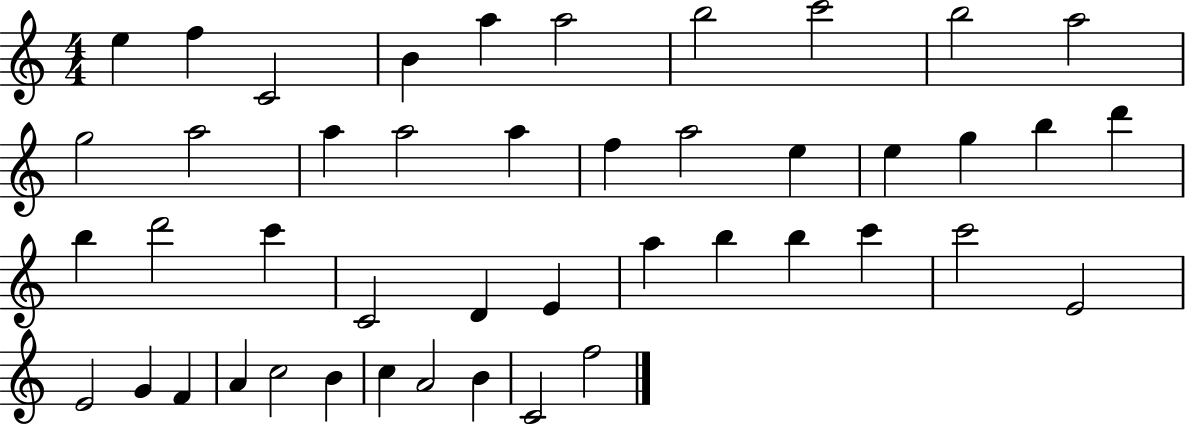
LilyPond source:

{
  \clef treble
  \numericTimeSignature
  \time 4/4
  \key c \major
  e''4 f''4 c'2 | b'4 a''4 a''2 | b''2 c'''2 | b''2 a''2 | \break g''2 a''2 | a''4 a''2 a''4 | f''4 a''2 e''4 | e''4 g''4 b''4 d'''4 | \break b''4 d'''2 c'''4 | c'2 d'4 e'4 | a''4 b''4 b''4 c'''4 | c'''2 e'2 | \break e'2 g'4 f'4 | a'4 c''2 b'4 | c''4 a'2 b'4 | c'2 f''2 | \break \bar "|."
}